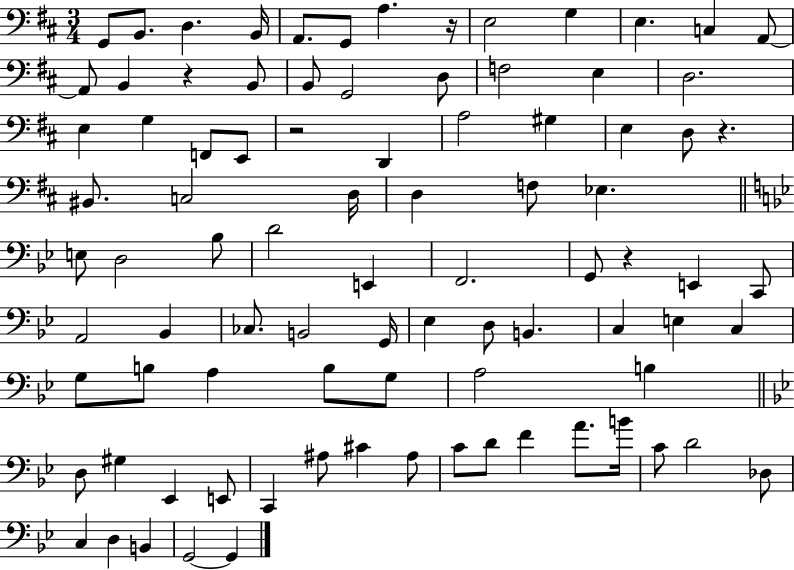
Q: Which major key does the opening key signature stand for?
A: D major